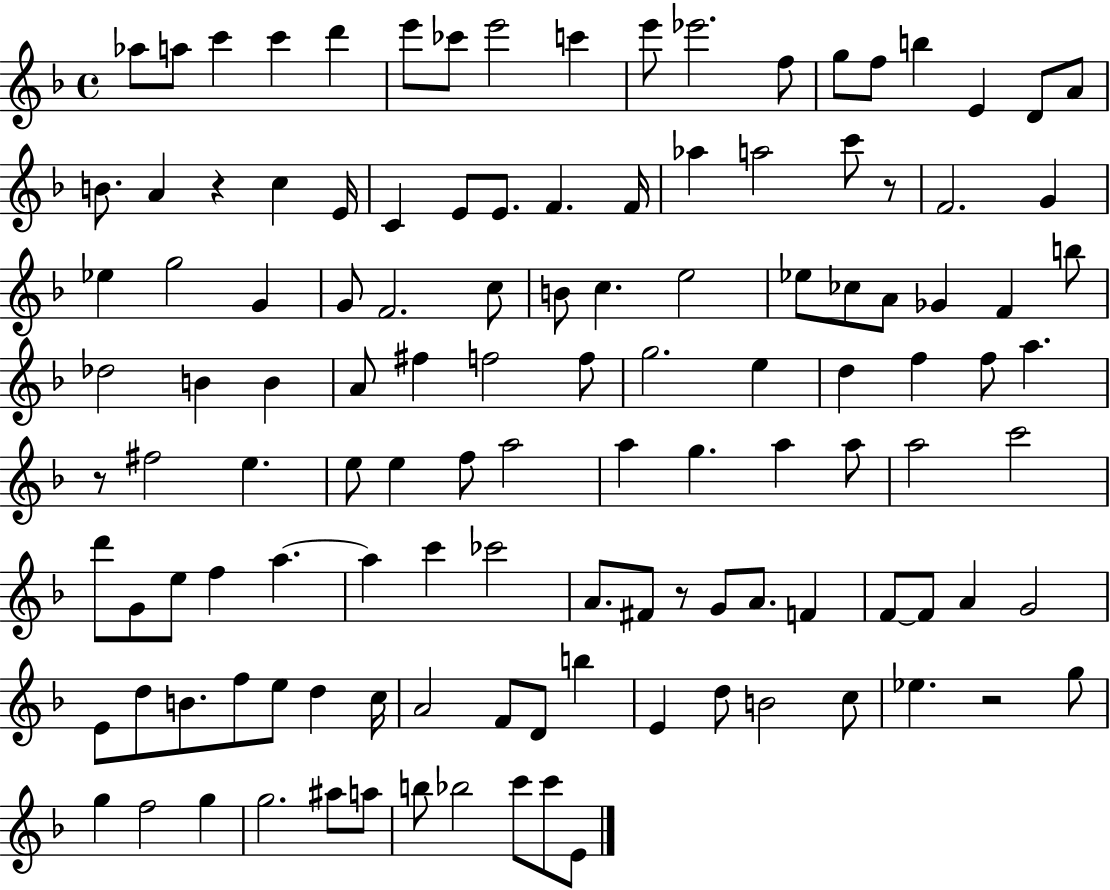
X:1
T:
M:C
L:1/8
K:F
_a =a c'2 c'2 d'2 | e' _c' e'4 =c'2 | e' _e'6 f | g f =b2 E2 D A |
=B3/2 A2 z2 c2 E/2 | C2 E E3/2 F3 F/2 | _a2 =a4 c' z | F6 G2 |
_e2 g4 G2 | G F6 c | =B c3 e4 | _e _c A _G2 F2 =b |
_d4 =B2 =B2 | A ^f2 =f4 =f | g6 e2 | d2 f2 f a3 |
z ^f4 e3 | e e2 f a4 | a2 g3 a2 a | a4 c'4 |
d' G e f2 a3- | a2 c'2 _c'4 | A3/2 ^F z G A3/2 =F2 | F- F A2 G4 |
E d =B3/2 f e d2 c/2 | A4 F D =b2 | E2 d =B4 c | _e3 z4 g |
g2 f4 g2 | g6 ^a =a | =b _b4 c' c' E |]